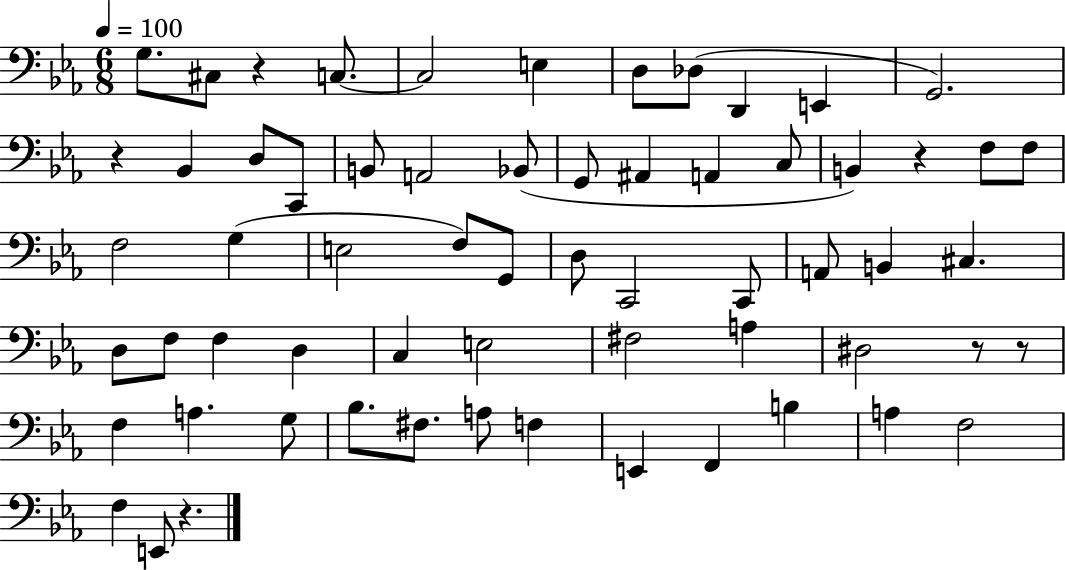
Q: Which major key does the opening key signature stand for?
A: Eb major